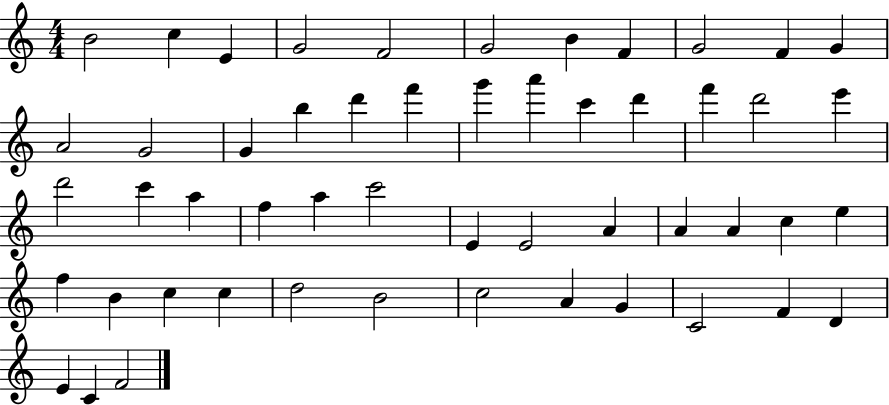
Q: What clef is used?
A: treble